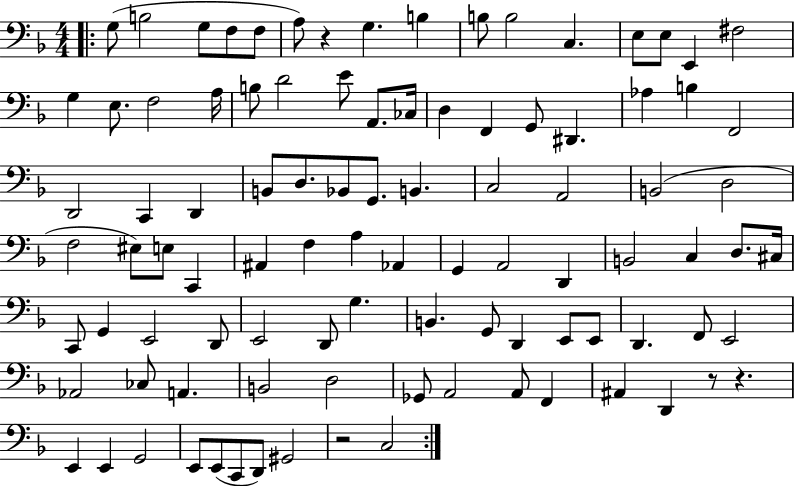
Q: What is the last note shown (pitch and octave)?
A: C3